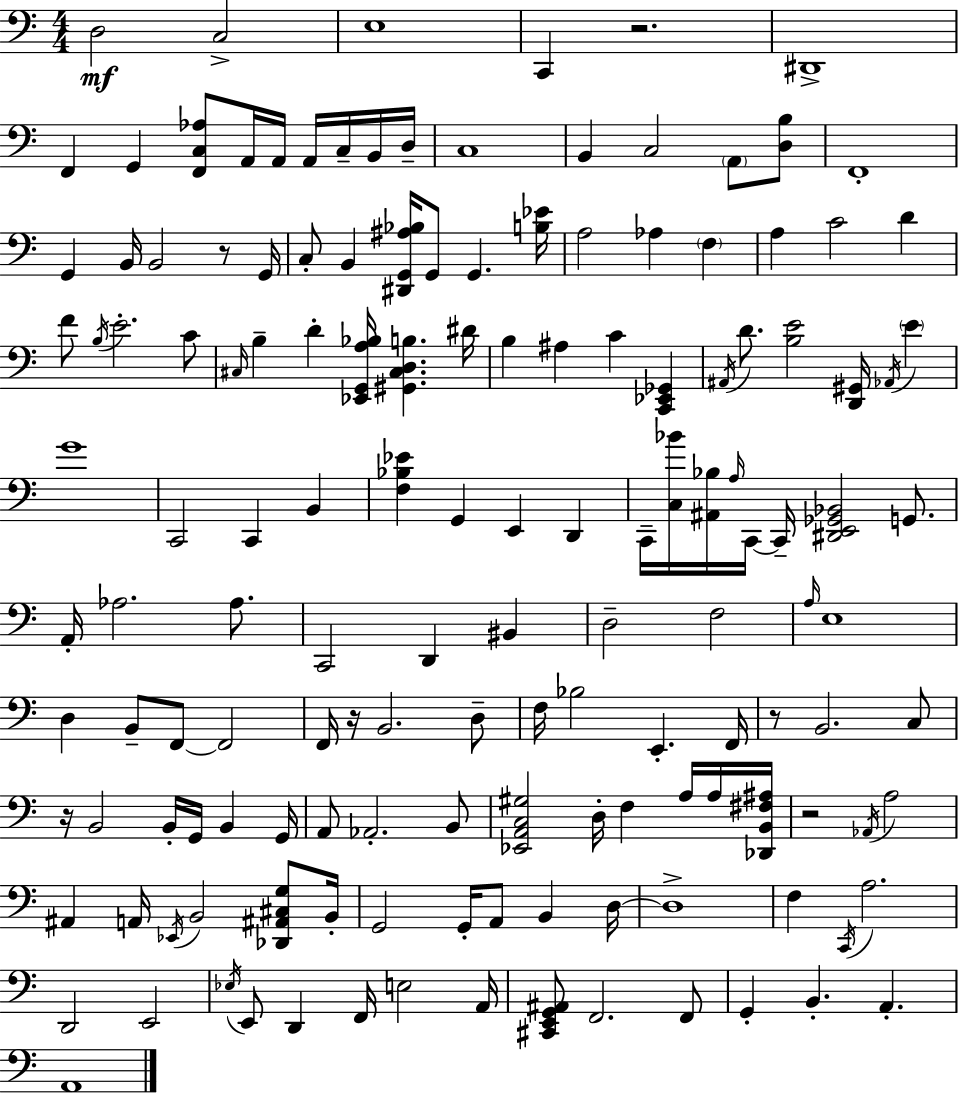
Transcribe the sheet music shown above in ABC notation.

X:1
T:
M:4/4
L:1/8
K:C clef=bass
!mf!D,4 !accent!C,4 | E,8 | C,,2 z6 | !accent!^D,,8 |
F,,2 G,,2 [F,,C,_A,] =A,,/2 =A,,/2 =A,,/2 !tenuto!C,/2 B,,/2 !tenuto!D,/2 | C,8 | B,,2 C,4 A,, [D,B,] | .F,,8 |
G,,2 B,,/2 B,,4 z G,,/2 | .C, B,,2 [^D,,G,,^A,_B,]/2 G,, G,,3 [=B,_E]/2 | A,4 _A,2 F,2 | A,2 C4 D2 |
F {/B,/2} .E6 C | {^C,/2} !tenuto!B,2 .D2 [_E,,G,,A,_B,]/2 [^G,,^C,D,=B,]3 ^D/2 | B,2 ^A,2 C2 [C,,_E,,_G,,]2 | {/^A,,/2} D3/2 [B,E]4 [D,,^G,,]/2 {/_A,,/2} E2 |
G8 | C,,4 C,,2 B,,2 | [F,_B,_E]2 G,,2 =E,,2 D,,2 | !tenuto!C,,/2 [C,_B]/2 [^A,,_B,]/2 {=A,/2} C,,/2- !tenuto!C,,/2 [^D,,E,,_G,,_B,,]4 =G,,3/2 |
.A,,/2 _A,6 _A,3/2 | C,,4 D,,2 ^B,,2 | !tenuto!D,4 F,4 | {A,/2} E,8 |
D,2 !tenuto!B,, F,,- F,,4 | F,,/2 z/2 B,,6 !tenuto!D, | F,/2 _B,4 .E,,3 F,,/2 | z B,,6 C, |
z/2 B,,4 .B,,/2 G,,/2 B,,2 G,,/2 | A,, ._A,,6 B,, | [_E,,A,,C,^G,]4 .D,/2 F,2 A,/2 A,/2 [_D,,B,,^F,^A,]/2 | z4 {/_A,,/2} =A,4 |
^A,,2 =A,,/2 {/_E,,/2} B,,4 [_D,,^A,,^C,G,] .B,,/2 | G,,4 .G,,/2 A,, B,,2 D,/2- | !accent!D,8 | F,2 {/C,,/2} A,6 |
D,,4 E,,4 | {/_E,/2} =E,, D,,2 F,,/2 =E,4 A,,/2 | [^C,,E,,G,,^A,,] F,,6 F,, | .G,,2 .B,,3 .A,,3 |
A,,8 |]